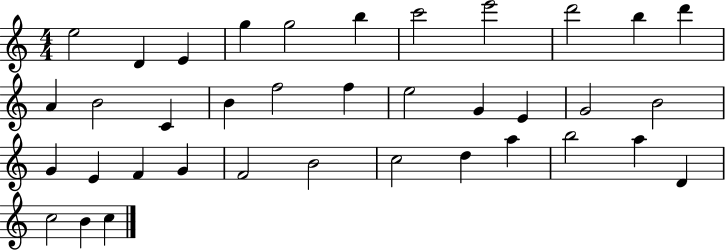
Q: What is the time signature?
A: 4/4